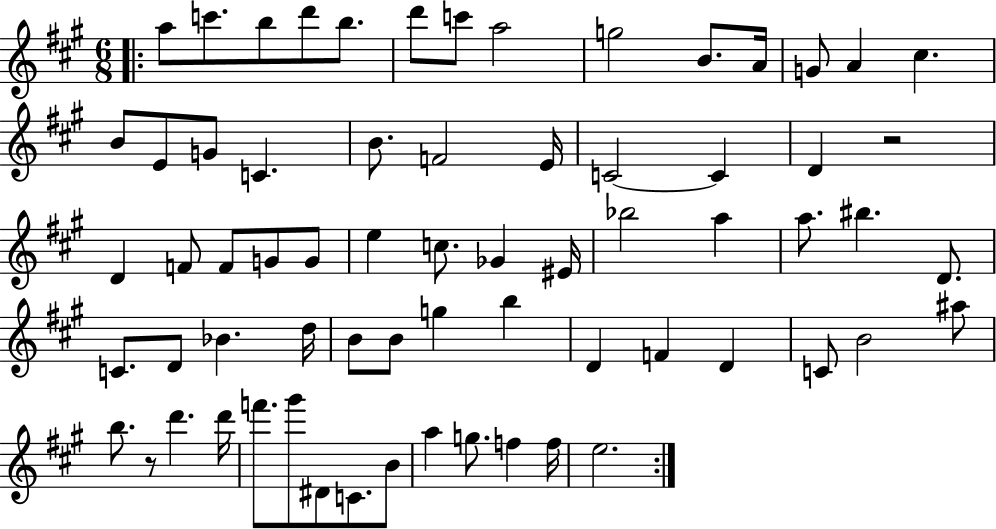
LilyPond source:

{
  \clef treble
  \numericTimeSignature
  \time 6/8
  \key a \major
  \repeat volta 2 { \bar ".|:" a''8 c'''8. b''8 d'''8 b''8. | d'''8 c'''8 a''2 | g''2 b'8. a'16 | g'8 a'4 cis''4. | \break b'8 e'8 g'8 c'4. | b'8. f'2 e'16 | c'2~ c'4 | d'4 r2 | \break d'4 f'8 f'8 g'8 g'8 | e''4 c''8. ges'4 eis'16 | bes''2 a''4 | a''8. bis''4. d'8. | \break c'8. d'8 bes'4. d''16 | b'8 b'8 g''4 b''4 | d'4 f'4 d'4 | c'8 b'2 ais''8 | \break b''8. r8 d'''4. d'''16 | f'''8. gis'''8 dis'8 c'8. b'8 | a''4 g''8. f''4 f''16 | e''2. | \break }
}